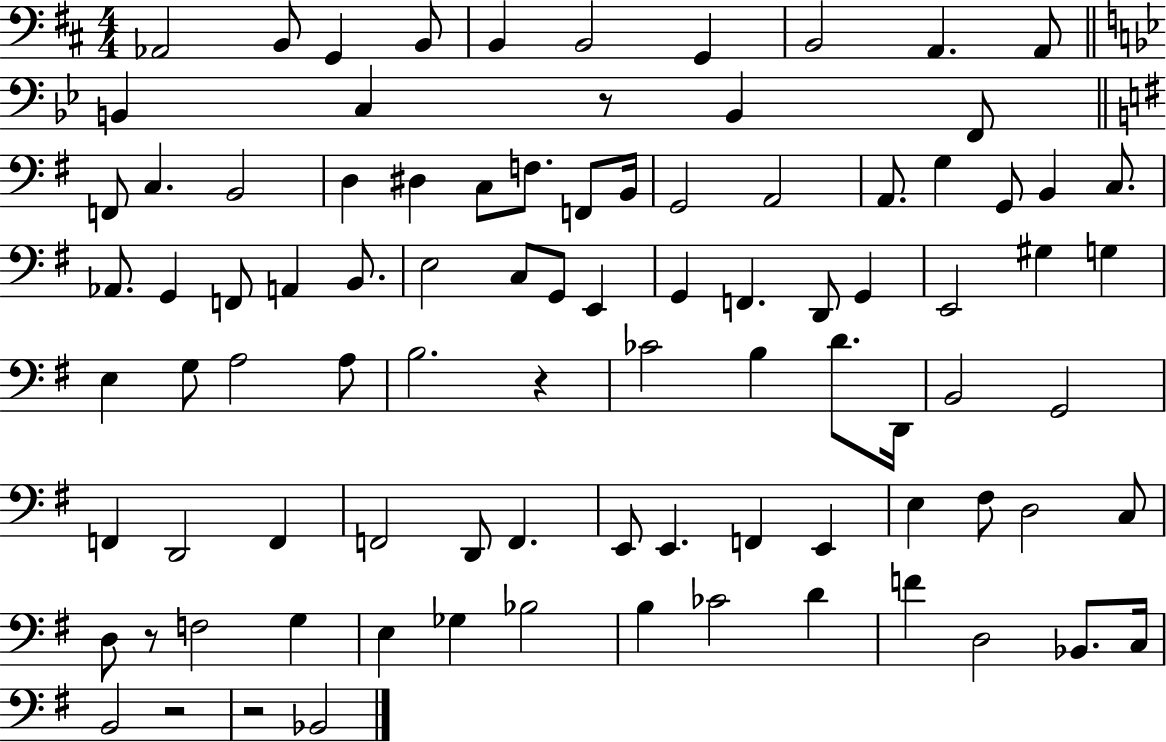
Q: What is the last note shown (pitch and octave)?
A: Bb2